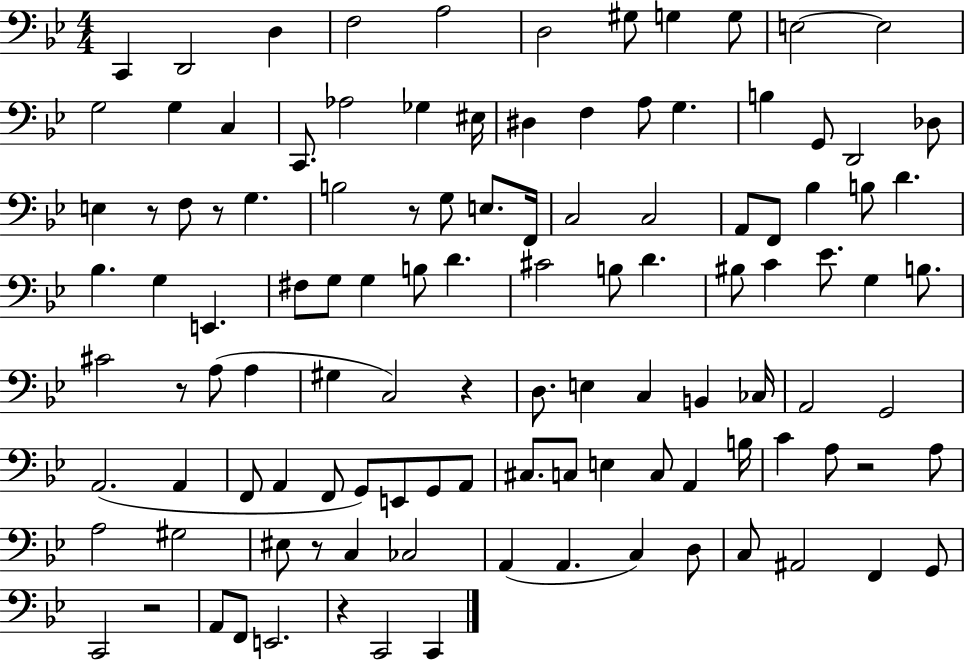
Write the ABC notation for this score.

X:1
T:
M:4/4
L:1/8
K:Bb clef=bass
C,,2 D,,4 D,2 | F,4 A,4 | D,4 ^G, =G,2 =G, | =E,4- =E,4 |
G,4 G,2 C,2 | C,,3/2 _A,4 _G,2 ^E,/2 | ^D,2 F,2 A, G,3 | =B,2 G,, D,,4 _D, |
=E,2 z F, z G,3 | =B,4 z G, =E,3/2 F,,/2 | C,4 C,4 | A,, F,, B,2 =B, D3 |
B,3 G,2 =E,,3 | ^F, G, G,2 =B, D3 | ^C4 =B, D3 | ^B, C2 E3/2 G,2 =B,3/2 |
^C4 z (A, A,2 | ^G,2 C,4) z2 | D,3/2 =E,2 C,2 =B,,2 _C,/2 | A,,4 G,,4 |
(A,,6 A,,2 | F,, A,,2 F,, G,,) =E,, G,, A,, | ^C,3/2 =C, =E,2 =C, A,,2 =B,/2 | C2 A, z4 A, |
A,4 ^G,4 | ^E, z C,2 _C,4 | (A,,2 A,,3 C,2) D, | C, ^A,,4 F,,2 G,, |
C,,4 z4 | A,, F,, =E,,6 | z2 C,,4 C,,2 |]